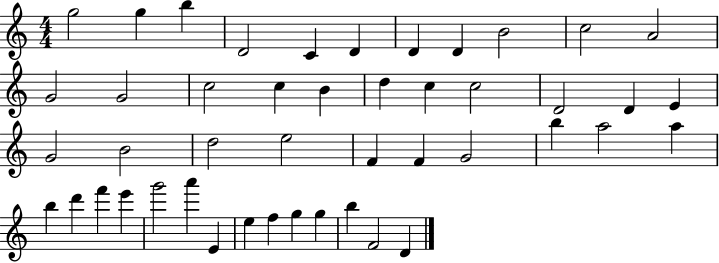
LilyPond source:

{
  \clef treble
  \numericTimeSignature
  \time 4/4
  \key c \major
  g''2 g''4 b''4 | d'2 c'4 d'4 | d'4 d'4 b'2 | c''2 a'2 | \break g'2 g'2 | c''2 c''4 b'4 | d''4 c''4 c''2 | d'2 d'4 e'4 | \break g'2 b'2 | d''2 e''2 | f'4 f'4 g'2 | b''4 a''2 a''4 | \break b''4 d'''4 f'''4 e'''4 | g'''2 a'''4 e'4 | e''4 f''4 g''4 g''4 | b''4 f'2 d'4 | \break \bar "|."
}